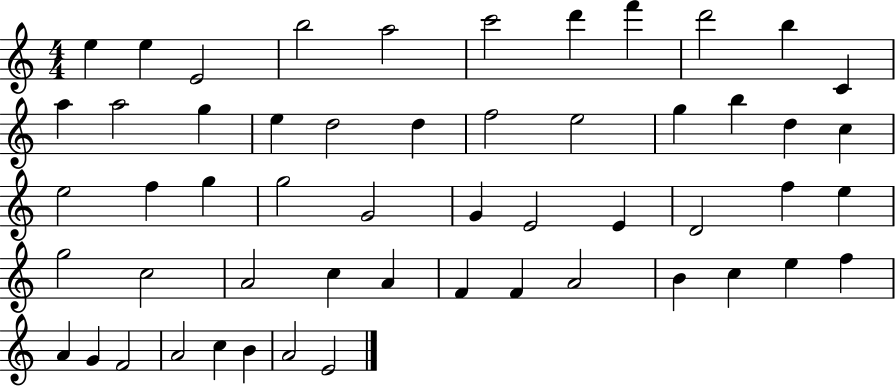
{
  \clef treble
  \numericTimeSignature
  \time 4/4
  \key c \major
  e''4 e''4 e'2 | b''2 a''2 | c'''2 d'''4 f'''4 | d'''2 b''4 c'4 | \break a''4 a''2 g''4 | e''4 d''2 d''4 | f''2 e''2 | g''4 b''4 d''4 c''4 | \break e''2 f''4 g''4 | g''2 g'2 | g'4 e'2 e'4 | d'2 f''4 e''4 | \break g''2 c''2 | a'2 c''4 a'4 | f'4 f'4 a'2 | b'4 c''4 e''4 f''4 | \break a'4 g'4 f'2 | a'2 c''4 b'4 | a'2 e'2 | \bar "|."
}